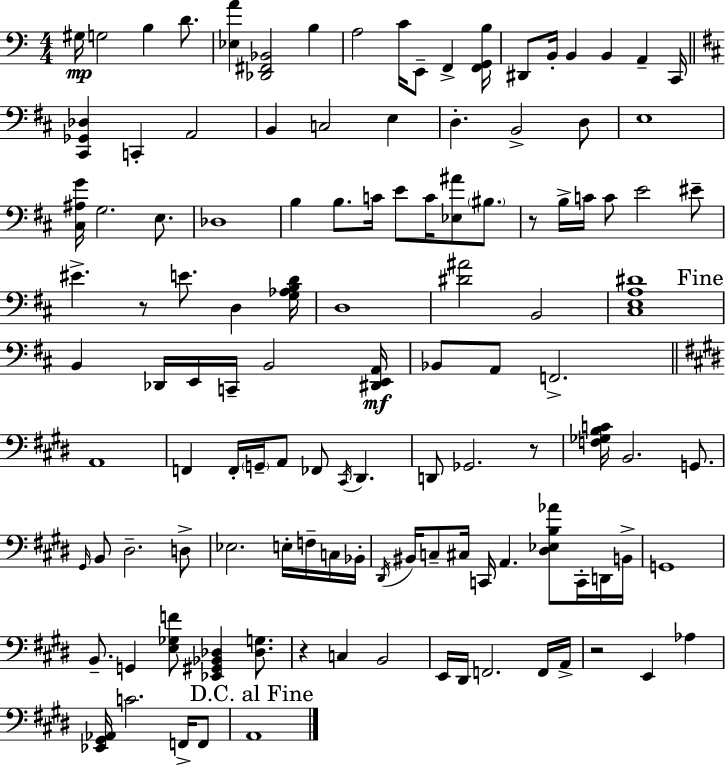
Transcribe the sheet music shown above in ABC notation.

X:1
T:
M:4/4
L:1/8
K:Am clef=bass
!mp!^G,/2 =G,4 B,2 D3/2 | [_E,A]2 [_D,,^F,,_B,,]4 =B,2 | A,4 C/2 !tenuto!E,, !accent!F,,2 [F,,G,,B,]/2 | ^D,, .B,,/2 B,,2 B,,2 !tenuto!A,,2 C,,/2 ||
K:Bm clef=bass
[C,,_G,,_D,]2 .=C,,2 A,,4 | B,,2 =C,4 E,2 | .D,3 !accent!B,,4 D, | E,8 |
[C,^A,G]/2 G,6 E,3/2 | _D,8 | B,2 B,3/2 =C/2 E =C/2 [_E,^A] ^B,3/2 | z !accent!B,/2 =C/2 =C E4 !tenuto!^E |
!accent!^E3 z =E3/2 D,2 [G,_A,B,D]/2 | D,8 | [^D^A]4 B,,4 | [C,E,A,^D]8 "^Fine"|
B,,2 _D,,/2 E,,/2 !tenuto!=C,,/2 B,,4 !mf![^D,,E,,A,,]/2 | _B,, A,, !accent!=F,,6 ||
K:E clef=bass
A,,8 | =F,,2 .=F,,/2 !tenuto!=G,,/2 A,, _F,, {/C,,/2} D,,3 | =D,, _G,,6 z | [=F,_G,B,=C]/2 B,,6 =G,,3/2 |
{G,,/2} B,, !tenuto!D,6 !accent!=D, | _E,6 .=E,/2 !tenuto!=F,/2 =C,/2 ._B,,/2 | {/D,,/2} ^B,,/2 !tenuto!=C, ^C,/2 =C,,/2 A,,3 [D,_E,=B,_A] .=C,,/2 =D,,/2 !accent!=B,,/2 | =G,,8 |
!tenuto!B,,3/2 =G,,2 [E,_G,=F] [_E,,^G,,_B,,_D,]2 [_D,=G,]3/2 | z2 =C,2 B,,4 | E,,/2 D,,/2 =F,,6 =F,,/2 !accent!A,,/2 | z4 E,,2 _A,2 |
[_E,,G,,_A,,]/2 =C6 !accent!=F,,/2 =F,, | A,,8 "^D.C. al Fine"|]